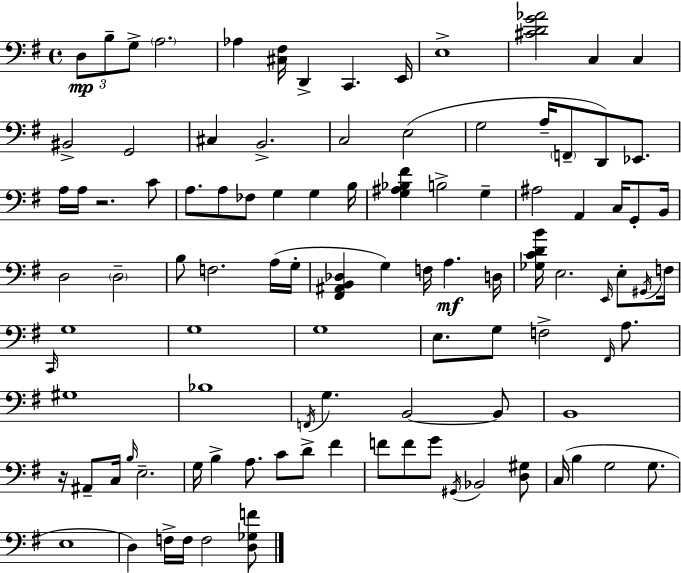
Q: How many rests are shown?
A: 2